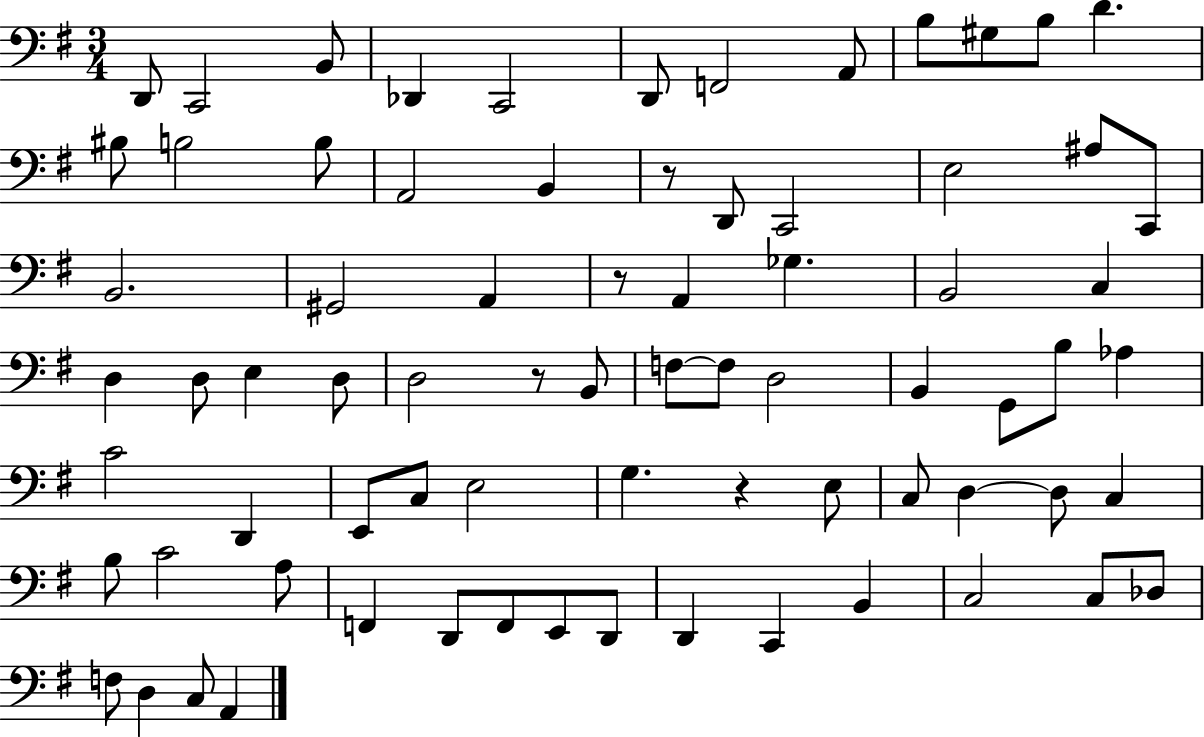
X:1
T:
M:3/4
L:1/8
K:G clef=bass
D,, C,,4 B,, | _D,,2 C,,4 | D,, =F,,4 A,, | B, ^G, B, D3 |
^B, =B,4 =B, | A,,4 B,,2 | z D,, C,,4 | E,4 ^A, C,, |
B,,6 | ^G,,4 A,,2 | z A,,2 _G,3 | B,,4 C,2 |
D,2 D, E,2 D, | D,4 z B,, | =F,- =F, D,4 | B,,2 G,, B, _A,2 |
C4 D,,2 | E,, C, E,4 | G,3 z2 E, | C, D,2- D, C,2 |
B, C4 A, | =F,,2 D,, =F,, E,, D,, | D,,2 C,,2 B,,2 | C,4 C, _D, |
=F, D,2 C, A,,2 |]